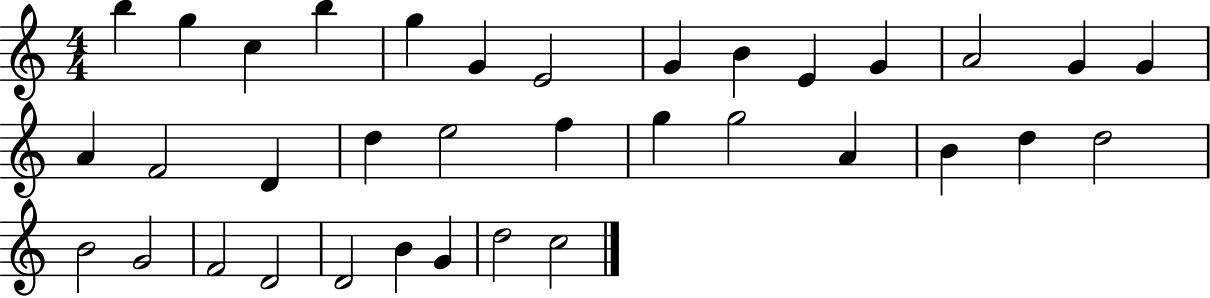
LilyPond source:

{
  \clef treble
  \numericTimeSignature
  \time 4/4
  \key c \major
  b''4 g''4 c''4 b''4 | g''4 g'4 e'2 | g'4 b'4 e'4 g'4 | a'2 g'4 g'4 | \break a'4 f'2 d'4 | d''4 e''2 f''4 | g''4 g''2 a'4 | b'4 d''4 d''2 | \break b'2 g'2 | f'2 d'2 | d'2 b'4 g'4 | d''2 c''2 | \break \bar "|."
}